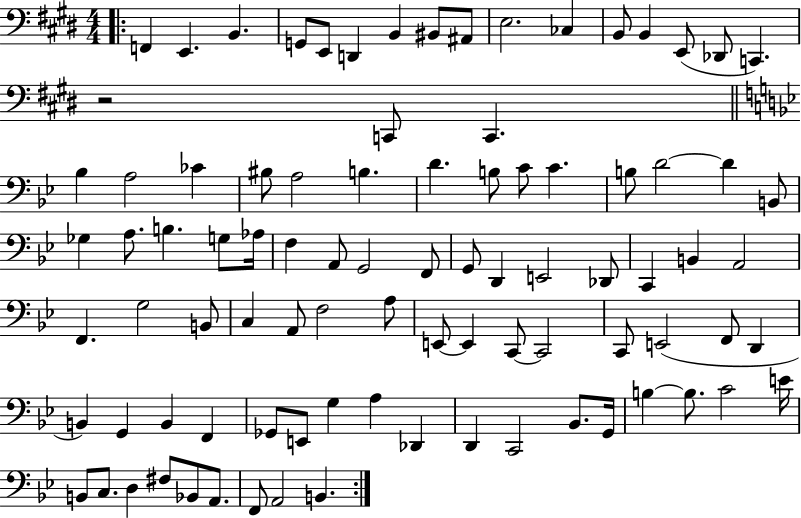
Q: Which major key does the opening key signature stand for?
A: E major